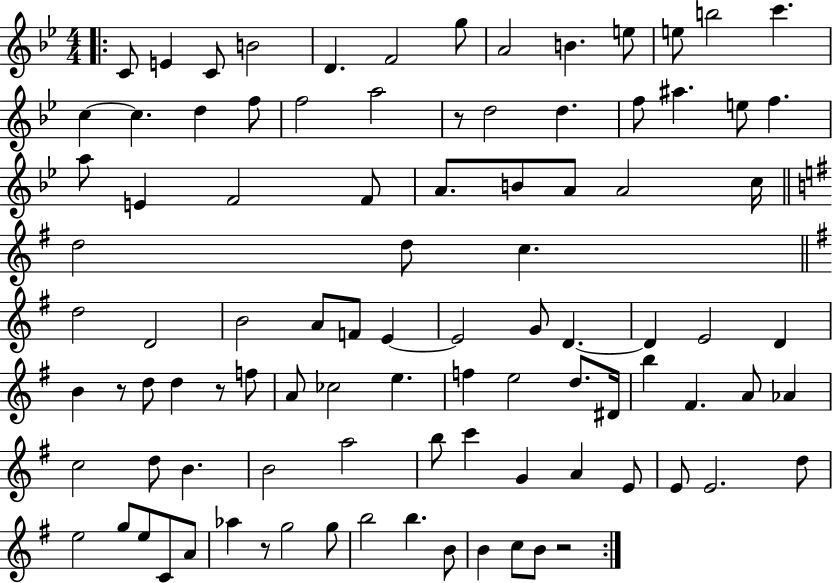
{
  \clef treble
  \numericTimeSignature
  \time 4/4
  \key bes \major
  \repeat volta 2 { \bar ".|:" c'8 e'4 c'8 b'2 | d'4. f'2 g''8 | a'2 b'4. e''8 | e''8 b''2 c'''4. | \break c''4~ c''4. d''4 f''8 | f''2 a''2 | r8 d''2 d''4. | f''8 ais''4. e''8 f''4. | \break a''8 e'4 f'2 f'8 | a'8. b'8 a'8 a'2 c''16 | \bar "||" \break \key g \major d''2 d''8 c''4. | \bar "||" \break \key g \major d''2 d'2 | b'2 a'8 f'8 e'4~ | e'2 g'8 d'4.~ | d'4 e'2 d'4 | \break b'4 r8 d''8 d''4 r8 f''8 | a'8 ces''2 e''4. | f''4 e''2 d''8. dis'16 | b''4 fis'4. a'8 aes'4 | \break c''2 d''8 b'4. | b'2 a''2 | b''8 c'''4 g'4 a'4 e'8 | e'8 e'2. d''8 | \break e''2 g''8 e''8 c'8 a'8 | aes''4 r8 g''2 g''8 | b''2 b''4. b'8 | b'4 c''8 b'8 r2 | \break }
}